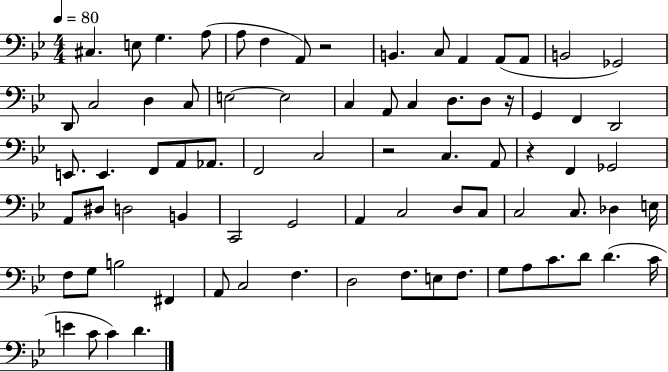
C#3/q. E3/e G3/q. A3/e A3/e F3/q A2/e R/h B2/q. C3/e A2/q A2/e A2/e B2/h Gb2/h D2/e C3/h D3/q C3/e E3/h E3/h C3/q A2/e C3/q D3/e. D3/e R/s G2/q F2/q D2/h E2/e. E2/q. F2/e A2/e Ab2/e. F2/h C3/h R/h C3/q. A2/e R/q F2/q Gb2/h A2/e D#3/e D3/h B2/q C2/h G2/h A2/q C3/h D3/e C3/e C3/h C3/e. Db3/q E3/s F3/e G3/e B3/h F#2/q A2/e C3/h F3/q. D3/h F3/e. E3/e F3/e. G3/e A3/e C4/e. D4/e D4/q. C4/s E4/q C4/e C4/q D4/q.